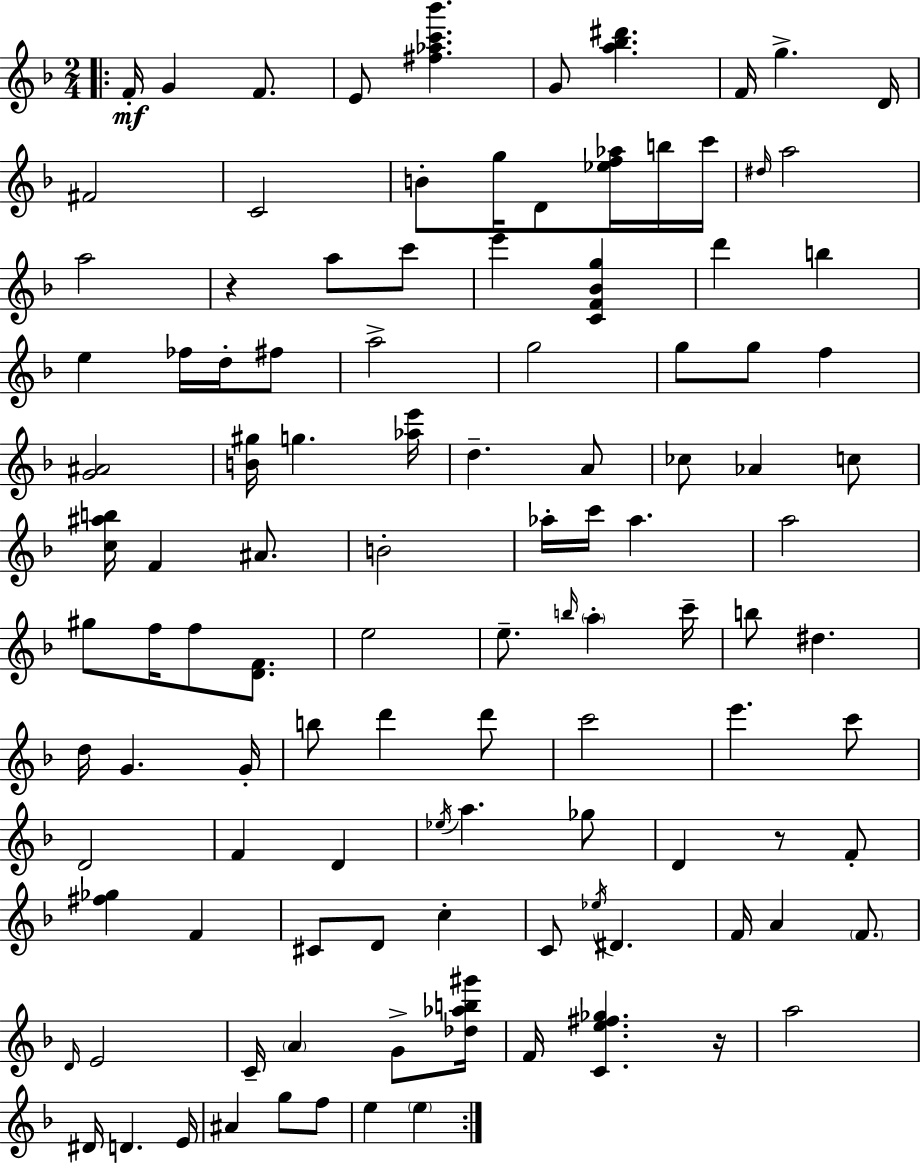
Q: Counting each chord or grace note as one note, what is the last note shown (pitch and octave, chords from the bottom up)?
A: E5